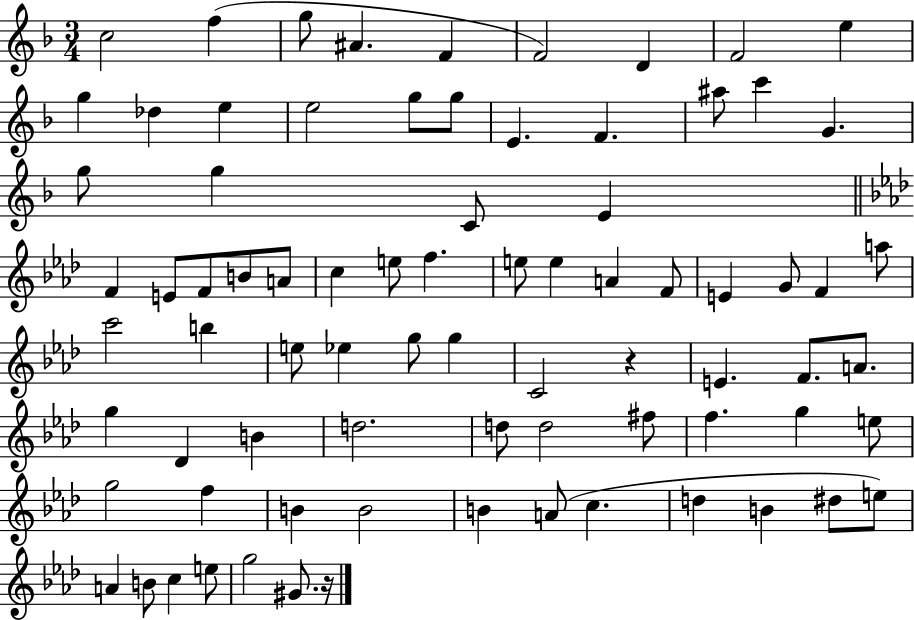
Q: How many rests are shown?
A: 2